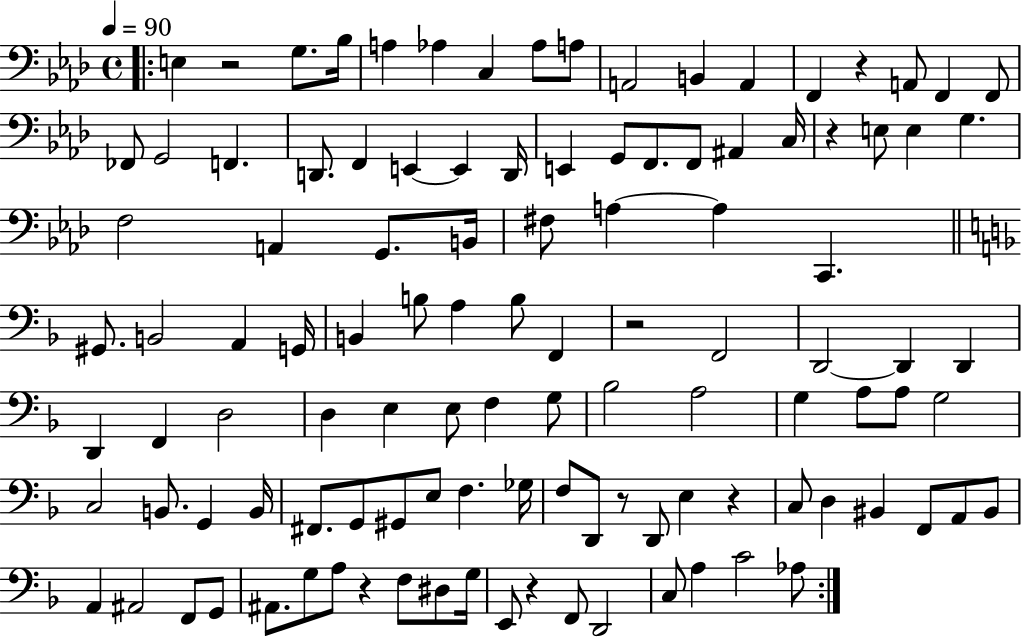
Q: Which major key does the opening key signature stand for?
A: Ab major